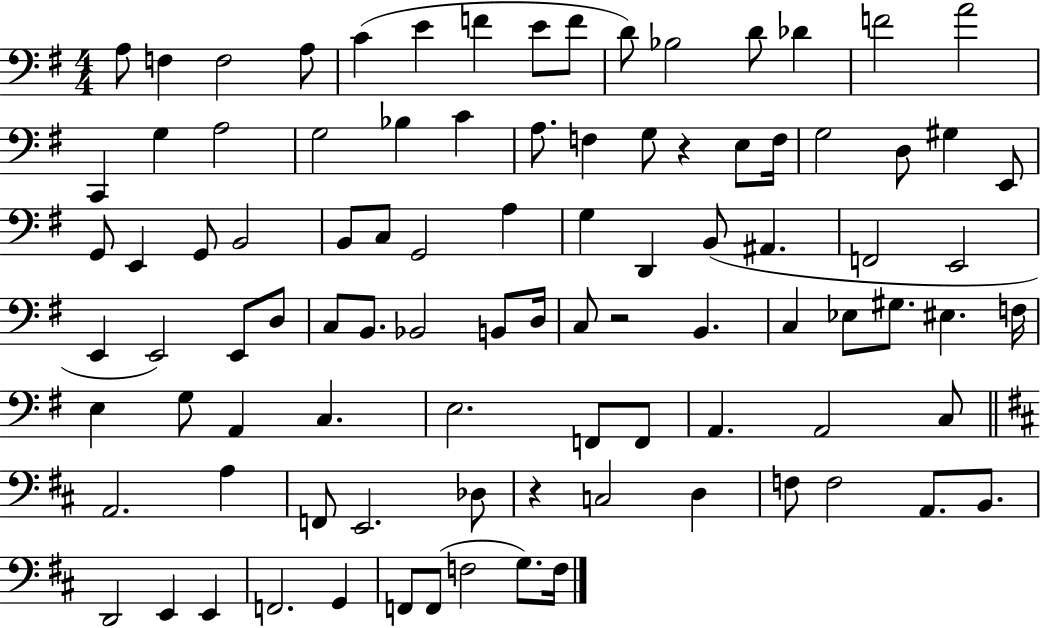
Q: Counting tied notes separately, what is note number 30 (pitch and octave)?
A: E2